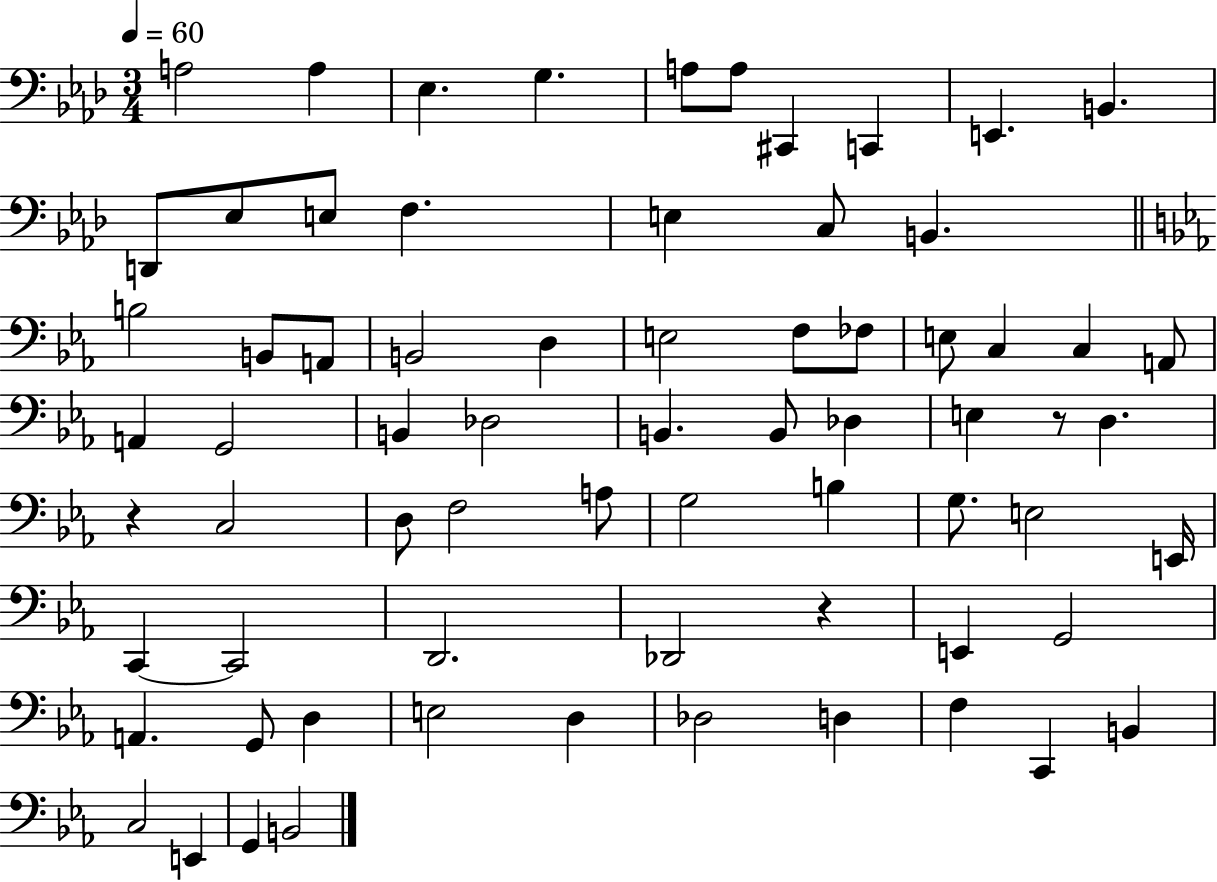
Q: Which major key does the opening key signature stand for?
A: Ab major